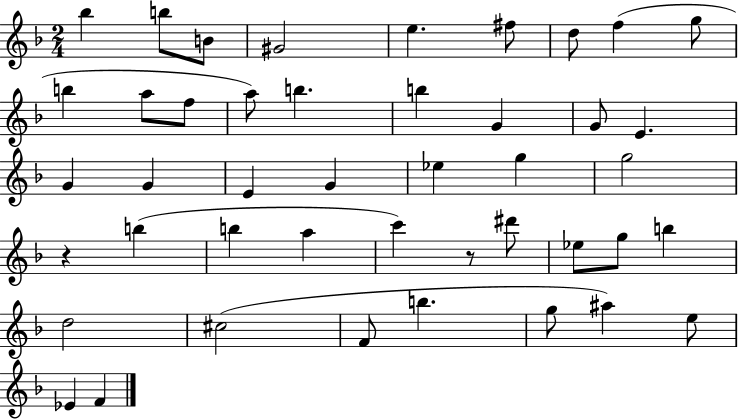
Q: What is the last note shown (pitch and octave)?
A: F4